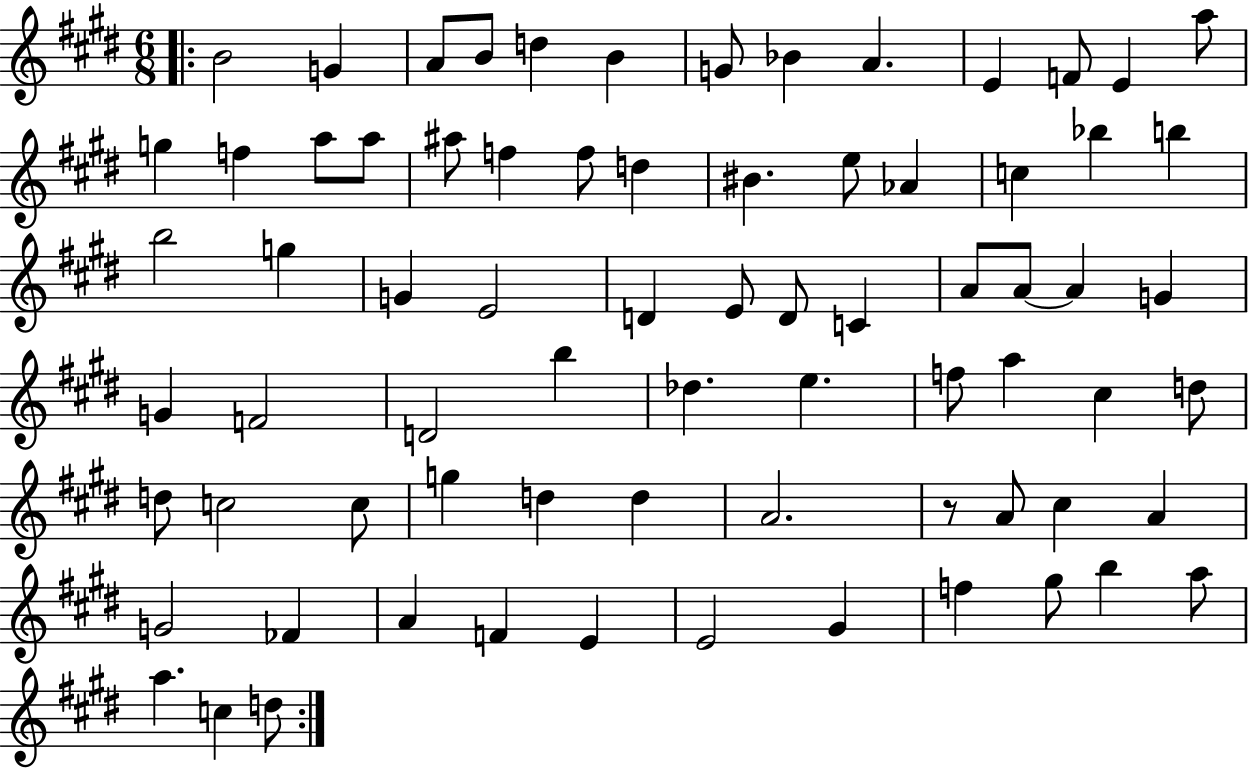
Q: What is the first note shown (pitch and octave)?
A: B4